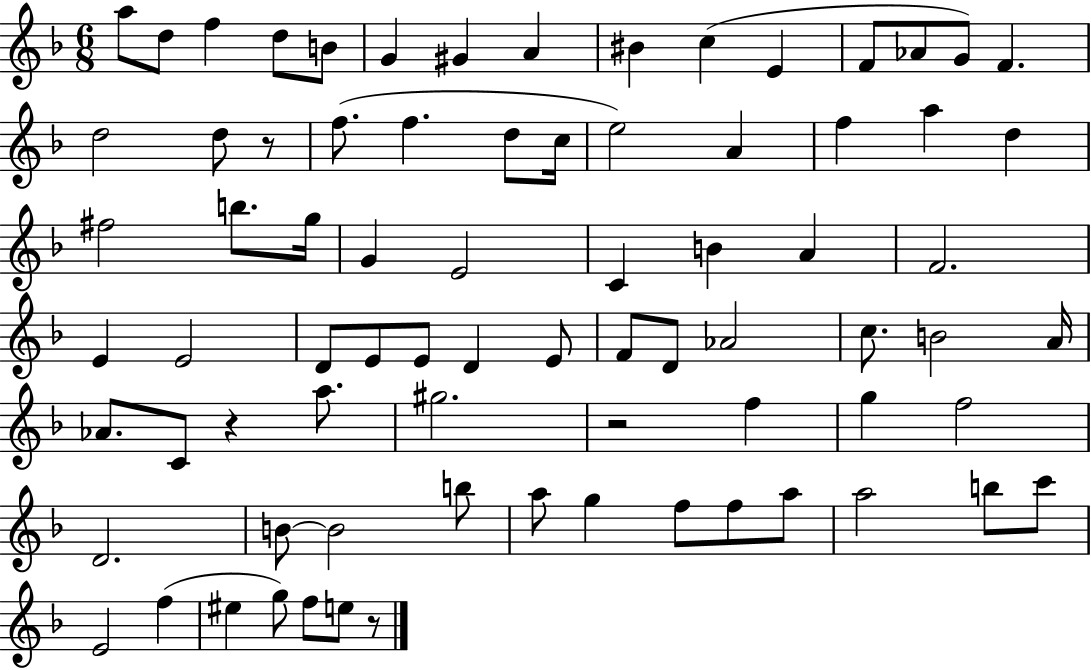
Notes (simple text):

A5/e D5/e F5/q D5/e B4/e G4/q G#4/q A4/q B#4/q C5/q E4/q F4/e Ab4/e G4/e F4/q. D5/h D5/e R/e F5/e. F5/q. D5/e C5/s E5/h A4/q F5/q A5/q D5/q F#5/h B5/e. G5/s G4/q E4/h C4/q B4/q A4/q F4/h. E4/q E4/h D4/e E4/e E4/e D4/q E4/e F4/e D4/e Ab4/h C5/e. B4/h A4/s Ab4/e. C4/e R/q A5/e. G#5/h. R/h F5/q G5/q F5/h D4/h. B4/e B4/h B5/e A5/e G5/q F5/e F5/e A5/e A5/h B5/e C6/e E4/h F5/q E#5/q G5/e F5/e E5/e R/e